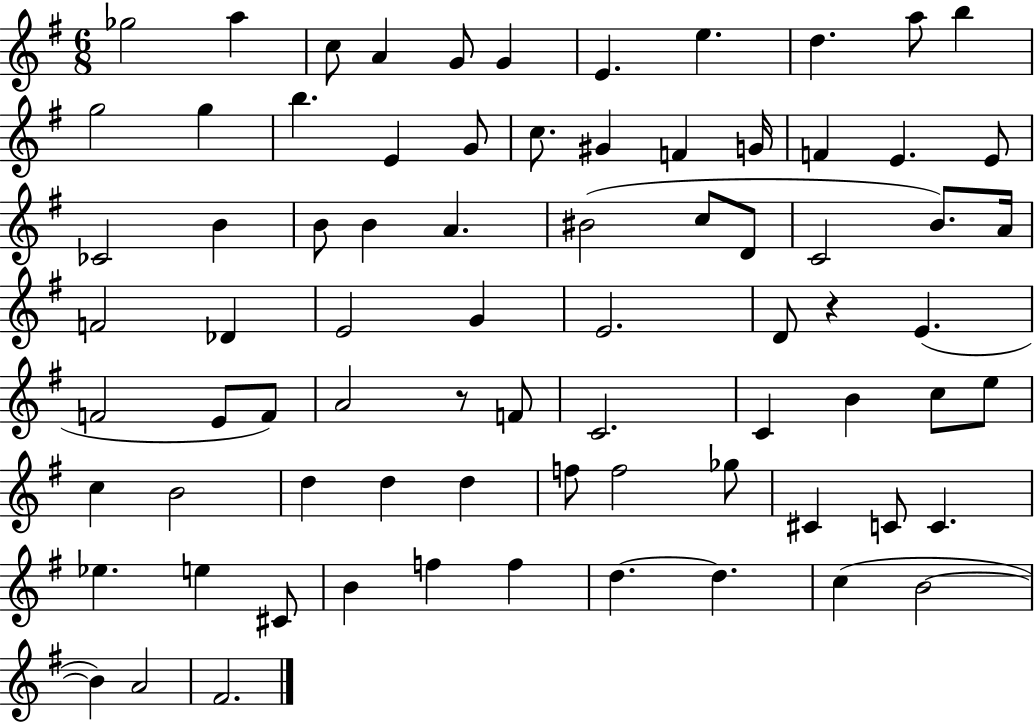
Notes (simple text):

Gb5/h A5/q C5/e A4/q G4/e G4/q E4/q. E5/q. D5/q. A5/e B5/q G5/h G5/q B5/q. E4/q G4/e C5/e. G#4/q F4/q G4/s F4/q E4/q. E4/e Cb4/h B4/q B4/e B4/q A4/q. B#4/h C5/e D4/e C4/h B4/e. A4/s F4/h Db4/q E4/h G4/q E4/h. D4/e R/q E4/q. F4/h E4/e F4/e A4/h R/e F4/e C4/h. C4/q B4/q C5/e E5/e C5/q B4/h D5/q D5/q D5/q F5/e F5/h Gb5/e C#4/q C4/e C4/q. Eb5/q. E5/q C#4/e B4/q F5/q F5/q D5/q. D5/q. C5/q B4/h B4/q A4/h F#4/h.